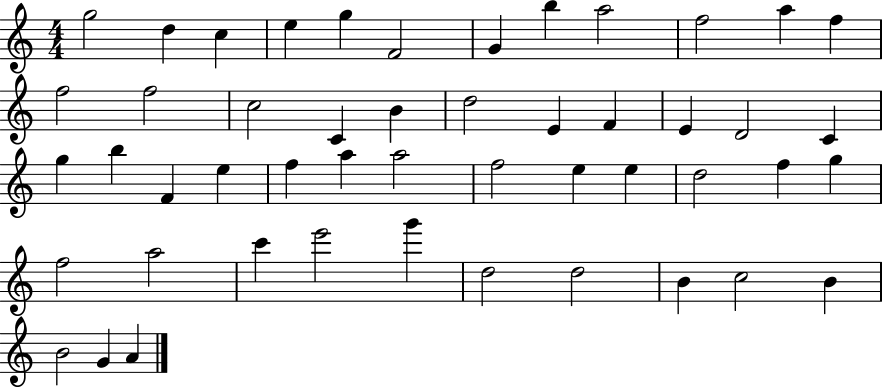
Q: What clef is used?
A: treble